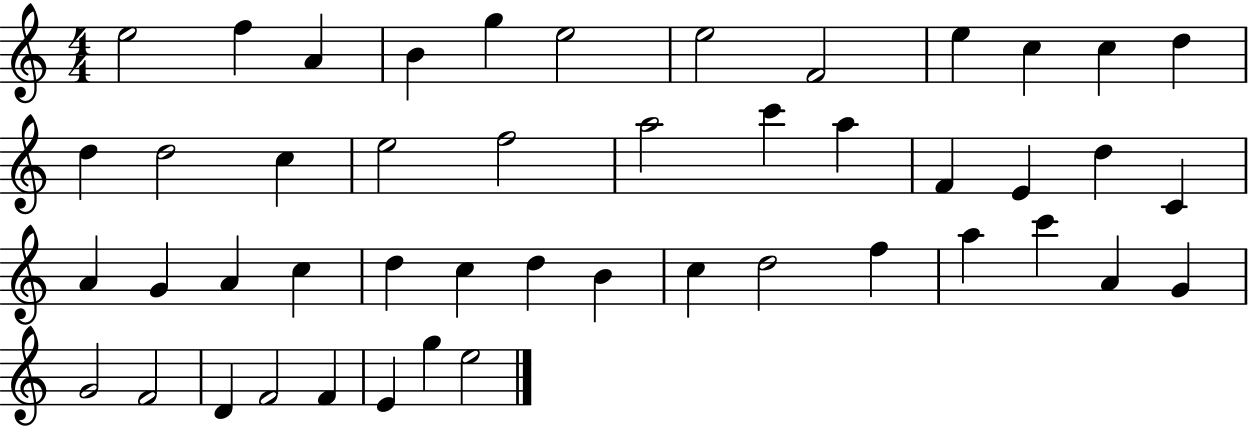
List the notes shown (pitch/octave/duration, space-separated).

E5/h F5/q A4/q B4/q G5/q E5/h E5/h F4/h E5/q C5/q C5/q D5/q D5/q D5/h C5/q E5/h F5/h A5/h C6/q A5/q F4/q E4/q D5/q C4/q A4/q G4/q A4/q C5/q D5/q C5/q D5/q B4/q C5/q D5/h F5/q A5/q C6/q A4/q G4/q G4/h F4/h D4/q F4/h F4/q E4/q G5/q E5/h